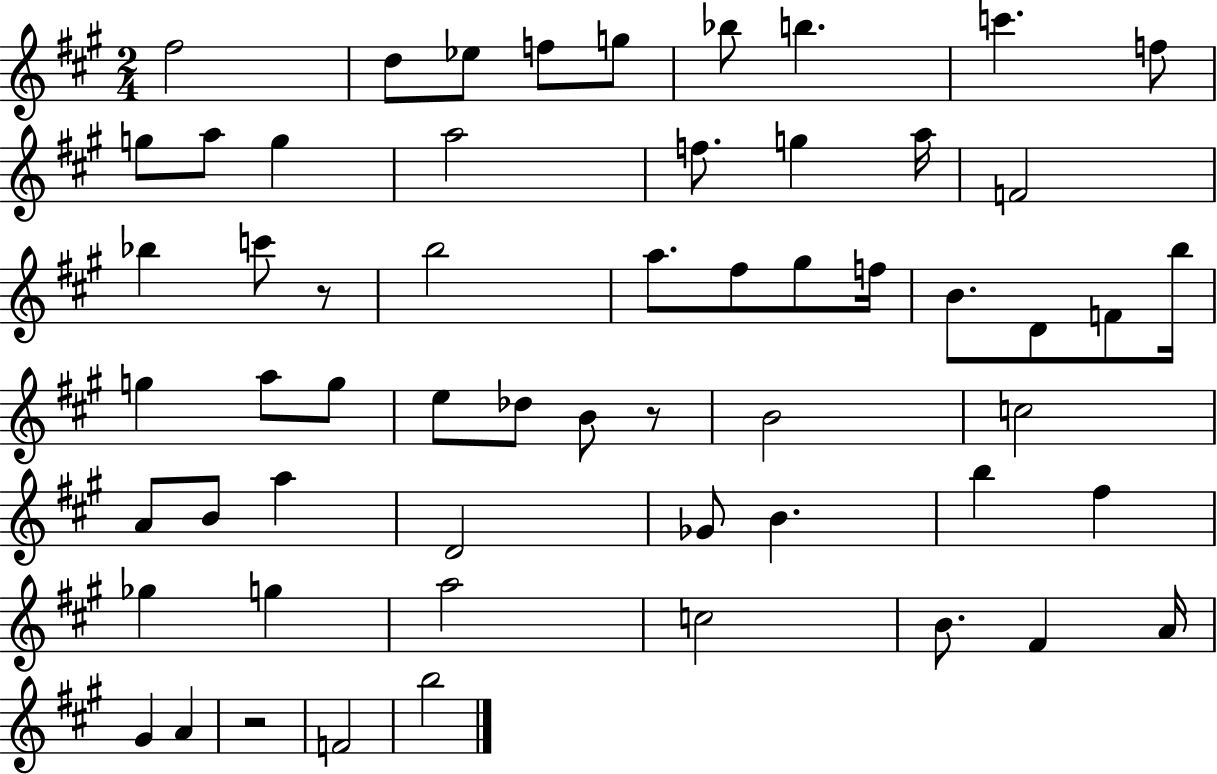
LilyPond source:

{
  \clef treble
  \numericTimeSignature
  \time 2/4
  \key a \major
  fis''2 | d''8 ees''8 f''8 g''8 | bes''8 b''4. | c'''4. f''8 | \break g''8 a''8 g''4 | a''2 | f''8. g''4 a''16 | f'2 | \break bes''4 c'''8 r8 | b''2 | a''8. fis''8 gis''8 f''16 | b'8. d'8 f'8 b''16 | \break g''4 a''8 g''8 | e''8 des''8 b'8 r8 | b'2 | c''2 | \break a'8 b'8 a''4 | d'2 | ges'8 b'4. | b''4 fis''4 | \break ges''4 g''4 | a''2 | c''2 | b'8. fis'4 a'16 | \break gis'4 a'4 | r2 | f'2 | b''2 | \break \bar "|."
}